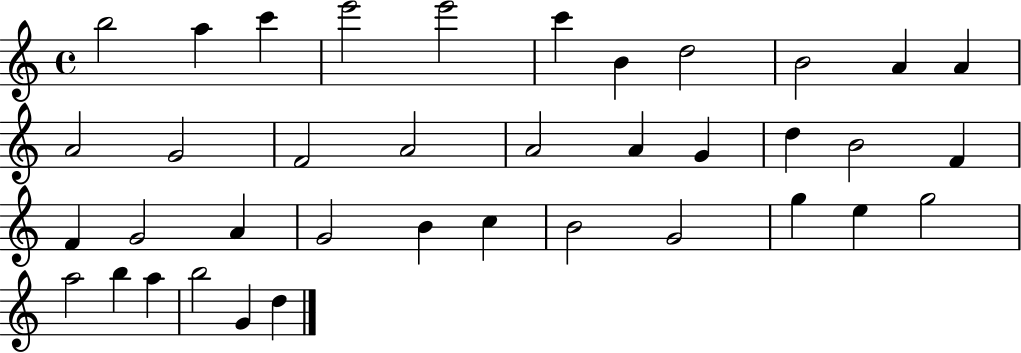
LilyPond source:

{
  \clef treble
  \time 4/4
  \defaultTimeSignature
  \key c \major
  b''2 a''4 c'''4 | e'''2 e'''2 | c'''4 b'4 d''2 | b'2 a'4 a'4 | \break a'2 g'2 | f'2 a'2 | a'2 a'4 g'4 | d''4 b'2 f'4 | \break f'4 g'2 a'4 | g'2 b'4 c''4 | b'2 g'2 | g''4 e''4 g''2 | \break a''2 b''4 a''4 | b''2 g'4 d''4 | \bar "|."
}